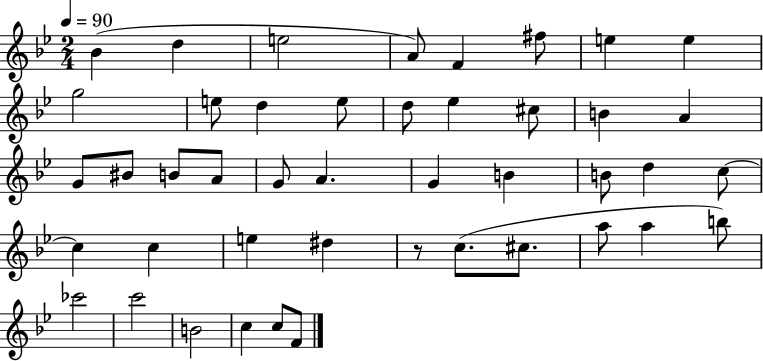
{
  \clef treble
  \numericTimeSignature
  \time 2/4
  \key bes \major
  \tempo 4 = 90
  bes'4( d''4 | e''2 | a'8) f'4 fis''8 | e''4 e''4 | \break g''2 | e''8 d''4 e''8 | d''8 ees''4 cis''8 | b'4 a'4 | \break g'8 bis'8 b'8 a'8 | g'8 a'4. | g'4 b'4 | b'8 d''4 c''8~ | \break c''4 c''4 | e''4 dis''4 | r8 c''8.( cis''8. | a''8 a''4 b''8) | \break ces'''2 | c'''2 | b'2 | c''4 c''8 f'8 | \break \bar "|."
}